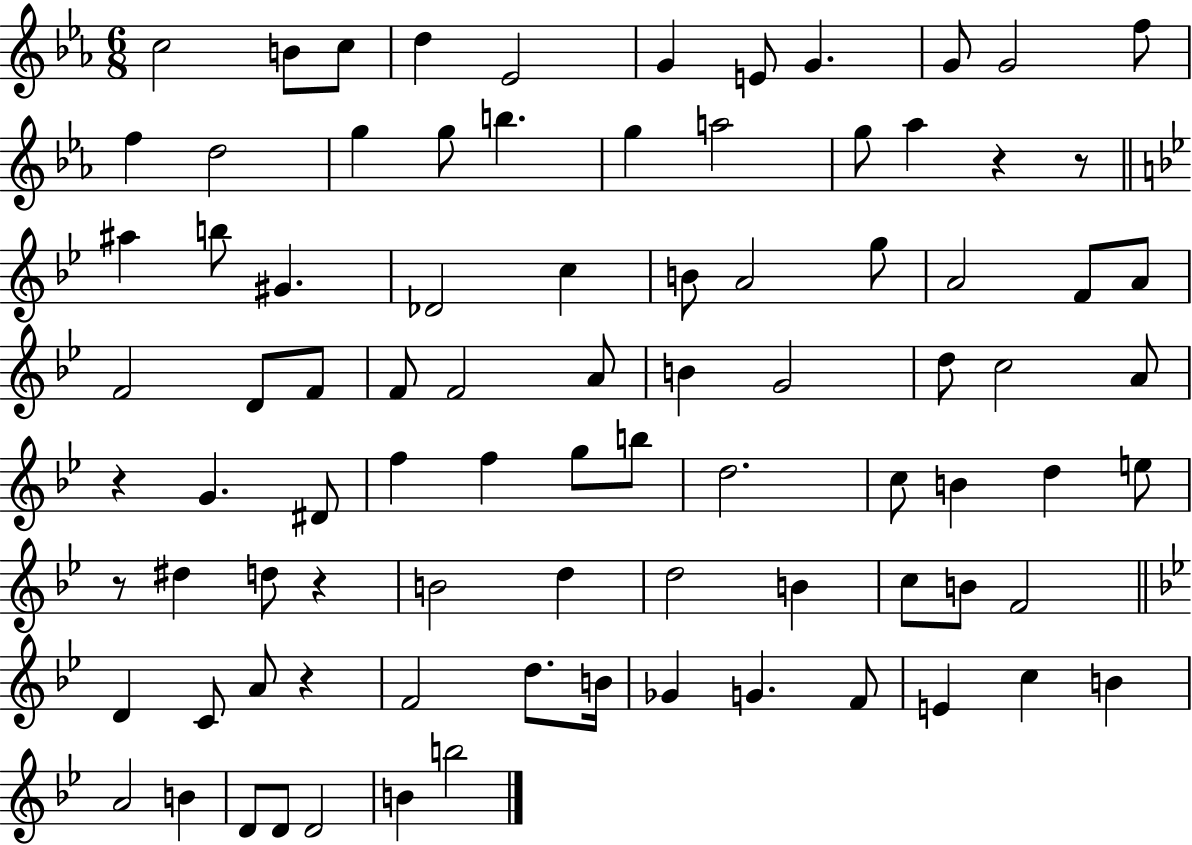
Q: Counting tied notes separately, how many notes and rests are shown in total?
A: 87